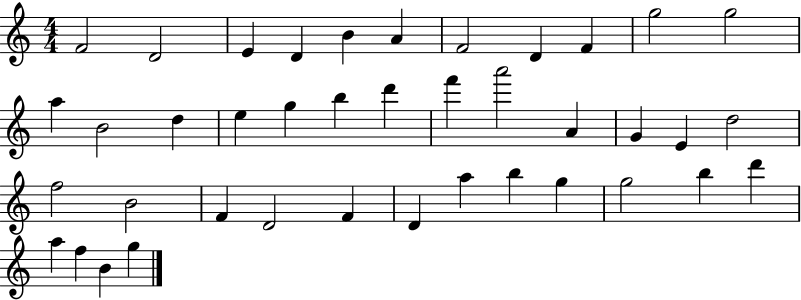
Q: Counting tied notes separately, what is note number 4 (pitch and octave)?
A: D4